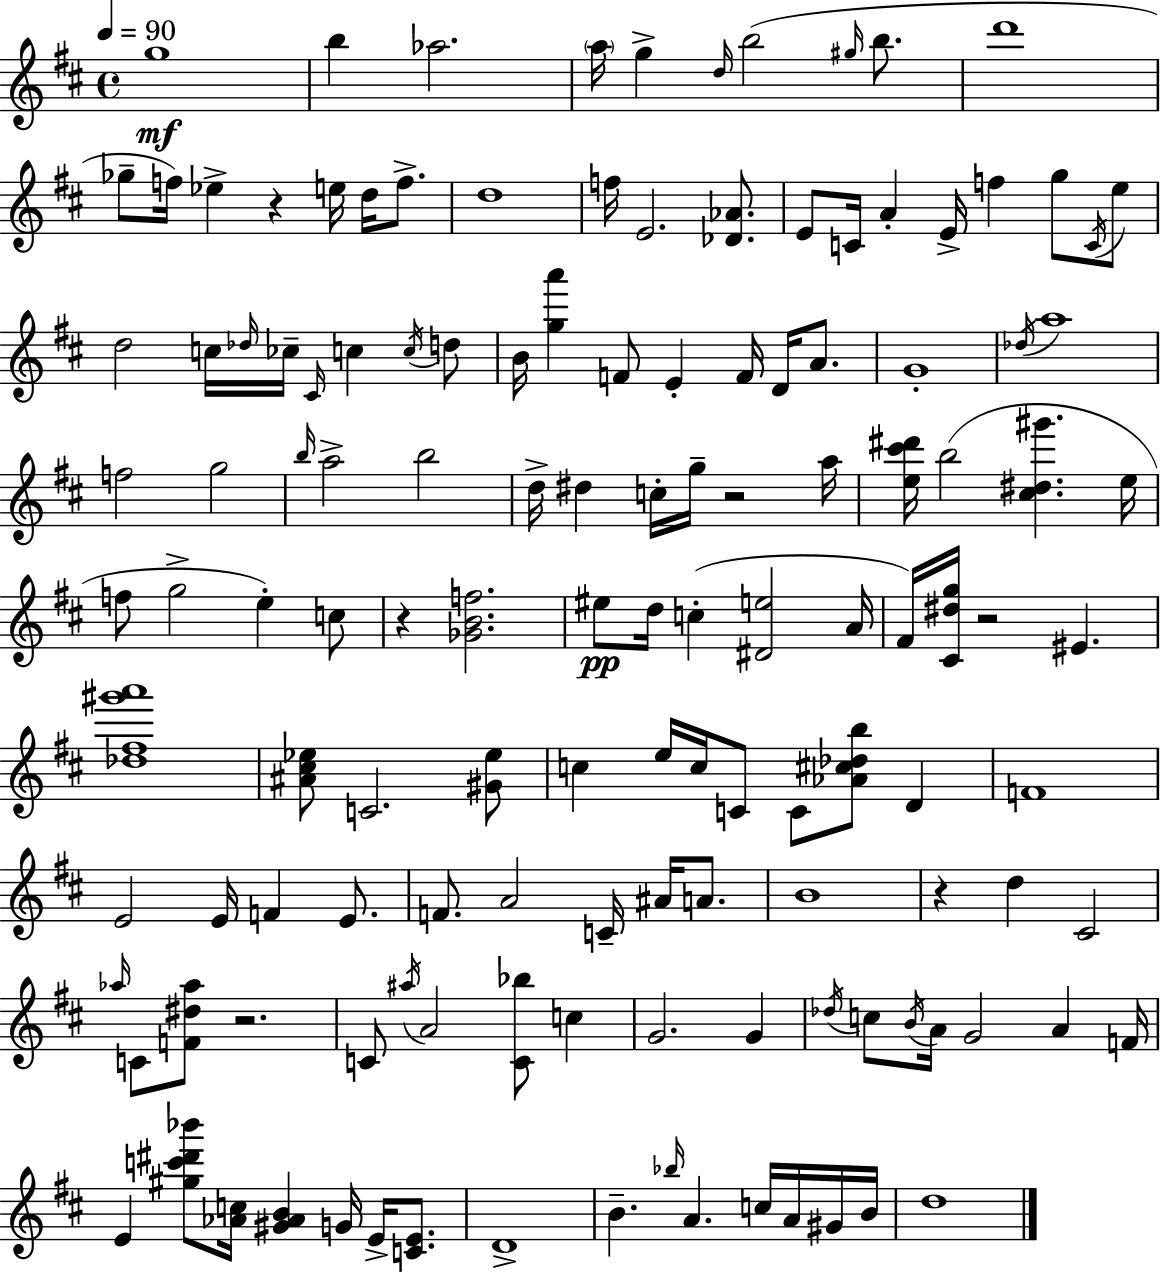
{
  \clef treble
  \time 4/4
  \defaultTimeSignature
  \key d \major
  \tempo 4 = 90
  g''1\mf | b''4 aes''2. | \parenthesize a''16 g''4-> \grace { d''16 } b''2( \grace { gis''16 } b''8. | d'''1 | \break ges''8-- f''16) ees''4-> r4 e''16 d''16 f''8.-> | d''1 | f''16 e'2. <des' aes'>8. | e'8 c'16 a'4-. e'16-> f''4 g''8 \acciaccatura { c'16 } e''8 | \break d''2 c''16 \grace { des''16 } ces''16-- \grace { cis'16 } c''4 \acciaccatura { c''16 } d''8 | b'16 <g'' a'''>4 f'8 e'4-. f'16 d'16 a'8. | g'1-. | \acciaccatura { des''16 } a''1 | \break f''2 g''2 | \grace { b''16 } a''2-> b''2 | d''16-> dis''4 c''16-. g''16-- r2 a''16 | <e'' cis''' dis'''>16 b''2( <cis'' dis'' gis'''>4. e''16 | \break f''8 g''2-> e''4-.) c''8 | r4 <ges' b' f''>2. | eis''8\pp d''16 c''4-.( <dis' e''>2 a'16 | fis'16) <cis' dis'' g''>16 r2 eis'4. | \break <des'' fis'' gis''' a'''>1 | <ais' cis'' ees''>8 c'2. <gis' ees''>8 | c''4 e''16 c''16 c'8 c'8 <aes' cis'' des'' b''>8 d'4 | f'1 | \break e'2 e'16 f'4 e'8. | f'8. a'2 c'16-- ais'16 a'8. | b'1 | r4 d''4 cis'2 | \break \grace { aes''16 } c'8 <f' dis'' aes''>8 r2. | c'8 \acciaccatura { ais''16 } a'2 <c' bes''>8 c''4 | g'2. g'4 | \acciaccatura { des''16 } c''8 \acciaccatura { b'16 } a'16 g'2 a'4 f'16 | \break e'4 <gis'' c''' dis''' bes'''>8 <aes' c''>16 <gis' aes' b'>4 g'16 e'16-> <c' e'>8. | d'1-> | b'4.-- \grace { bes''16 } a'4. c''16 a'16 gis'16 b'16 | d''1 | \break \bar "|."
}